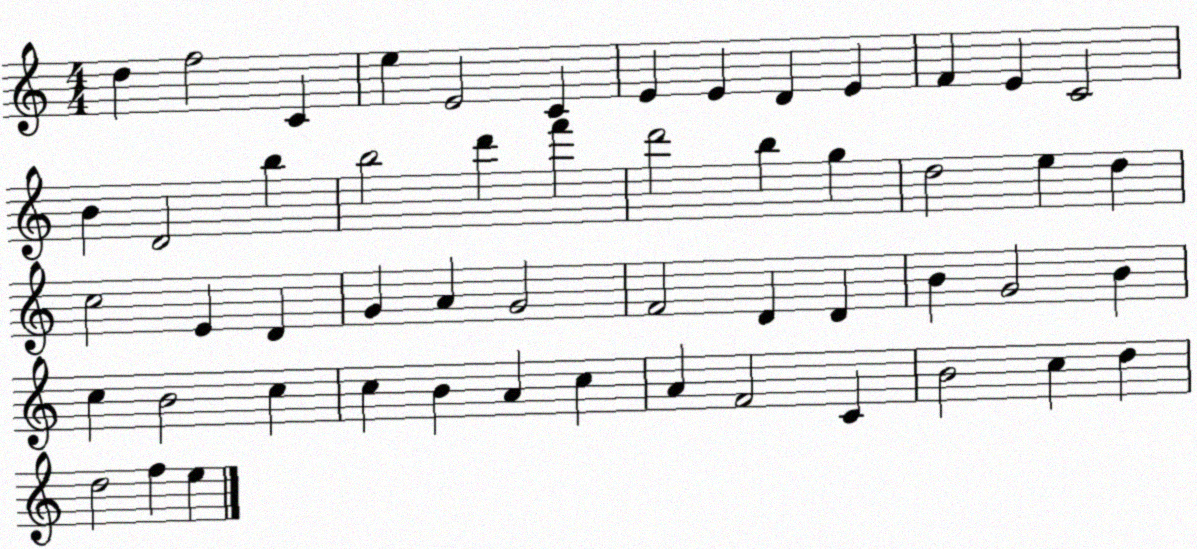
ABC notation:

X:1
T:
M:4/4
L:1/8
K:C
d2 f4 C2 | e2 E4 C2 | E2 E2 D2 E2 | F2 E2 C4 |
B2 D4 b2 | b4 d'2 f'2 | d'4 b2 g2 | d4 e2 d2 |
c4 E2 D2 | G2 A2 G4 | F4 D2 D2 | B2 G4 B2 |
c2 B4 c2 | c2 B2 A2 c2 | A2 F4 C2 | B4 c2 d2 |
d4 f2 e2 |]